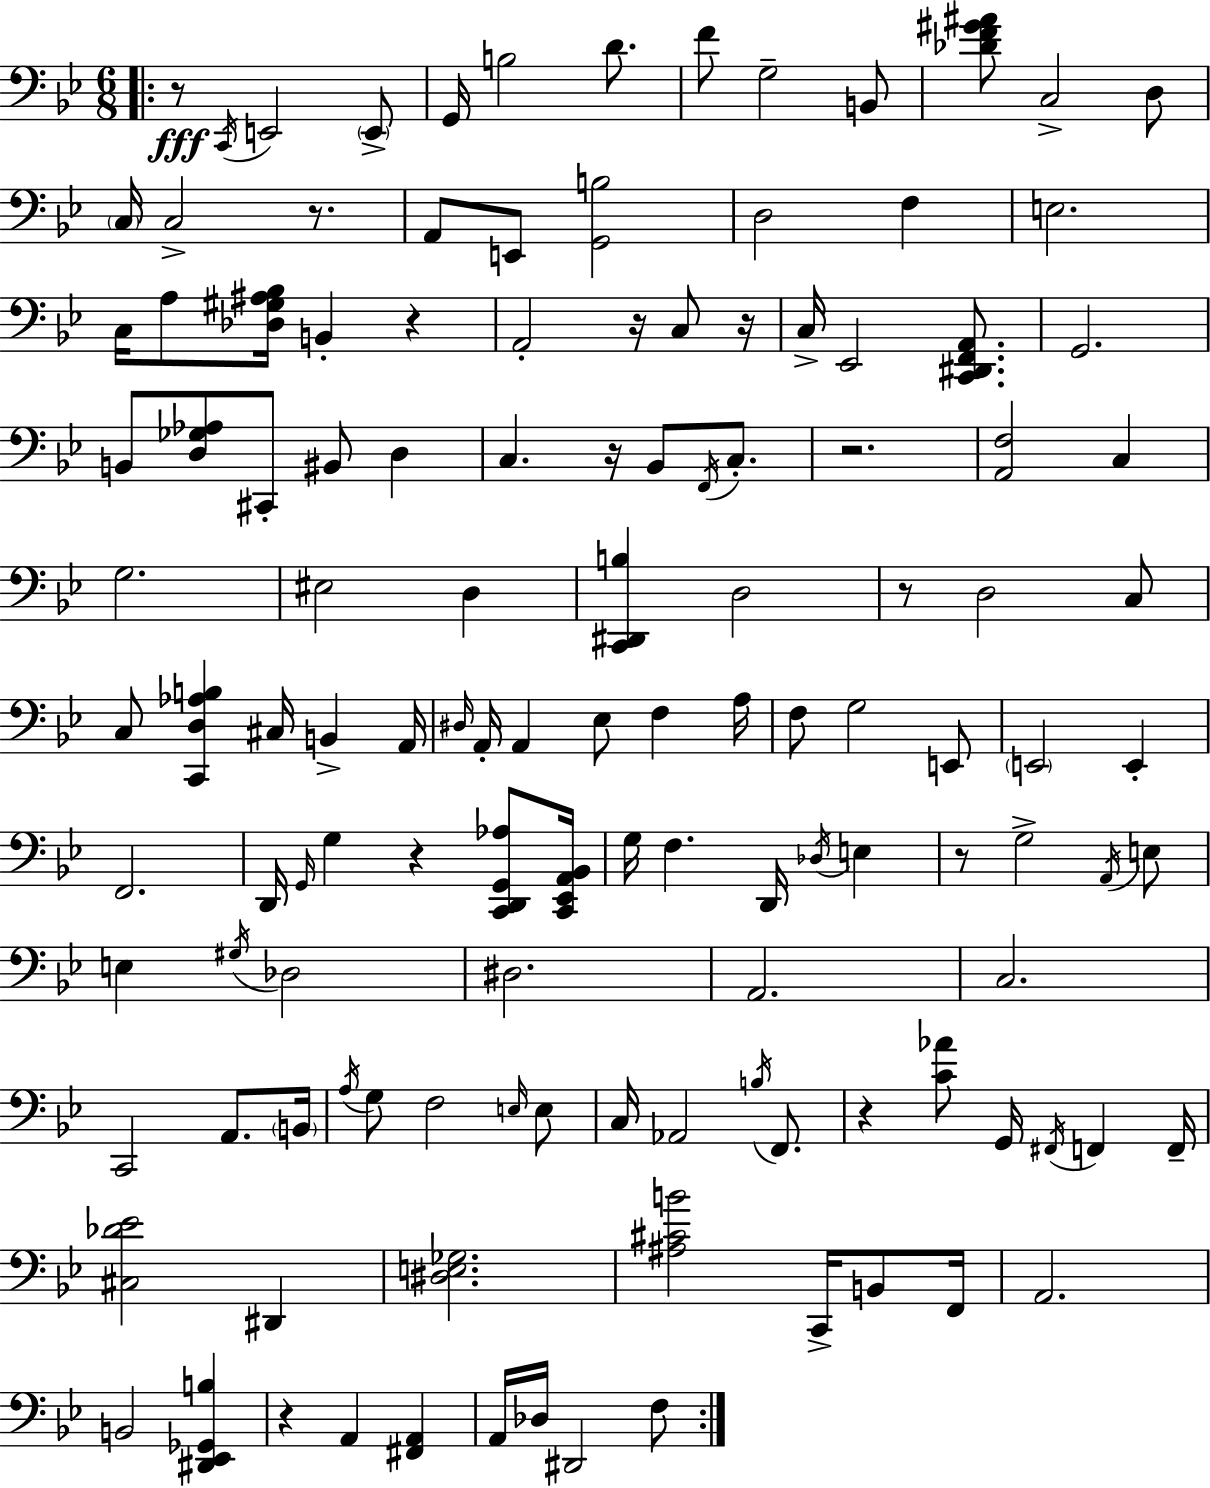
R/e {C2/s} E2/h E2/e G2/s B3/h D4/e. F4/e G3/h B2/e [Db4,F4,G#4,A#4]/e C3/h D3/e C3/s C3/h R/e. A2/e E2/e [G2,B3]/h D3/h F3/q E3/h. C3/s A3/e [Db3,G#3,A#3,Bb3]/s B2/q R/q A2/h R/s C3/e R/s C3/s Eb2/h [C2,D#2,F2,A2]/e. G2/h. B2/e [D3,Gb3,Ab3]/e C#2/e B#2/e D3/q C3/q. R/s Bb2/e {F2/s} C3/e. R/h. [A2,F3]/h C3/q G3/h. E#3/h D3/q [C2,D#2,B3]/q D3/h R/e D3/h C3/e C3/e [C2,D3,Ab3,B3]/q C#3/s B2/q A2/s {D#3/s} A2/s A2/q Eb3/e F3/q A3/s F3/e G3/h E2/e E2/h E2/q F2/h. D2/s {G2/s} G3/q R/q [C2,D2,G2,Ab3]/e [C2,Eb2,A2,Bb2]/s G3/s F3/q. D2/s {Db3/s} E3/q R/e G3/h {A2/s} E3/e E3/q {G#3/s} Db3/h D#3/h. A2/h. C3/h. C2/h A2/e. B2/s {A3/s} G3/e F3/h {E3/s} E3/e C3/s Ab2/h {B3/s} F2/e. R/q [C4,Ab4]/e G2/s {F#2/s} F2/q F2/s [C#3,Db4,Eb4]/h D#2/q [D#3,E3,Gb3]/h. [A#3,C#4,B4]/h C2/s B2/e F2/s A2/h. B2/h [D#2,Eb2,Gb2,B3]/q R/q A2/q [F#2,A2]/q A2/s Db3/s D#2/h F3/e